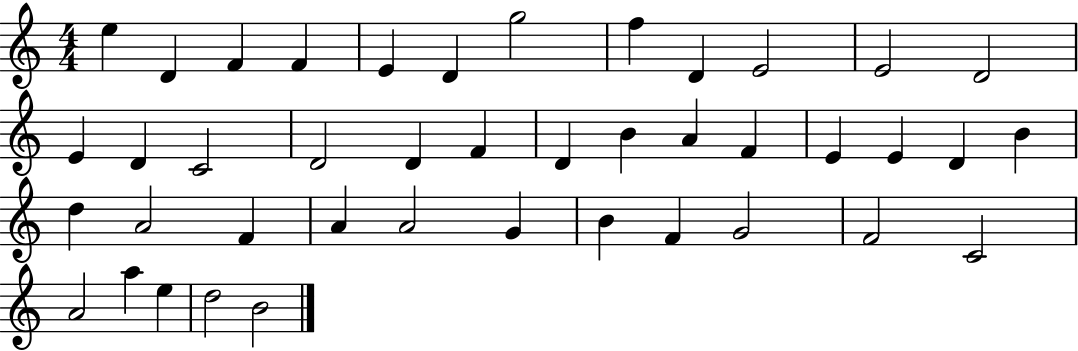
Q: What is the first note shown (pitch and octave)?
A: E5